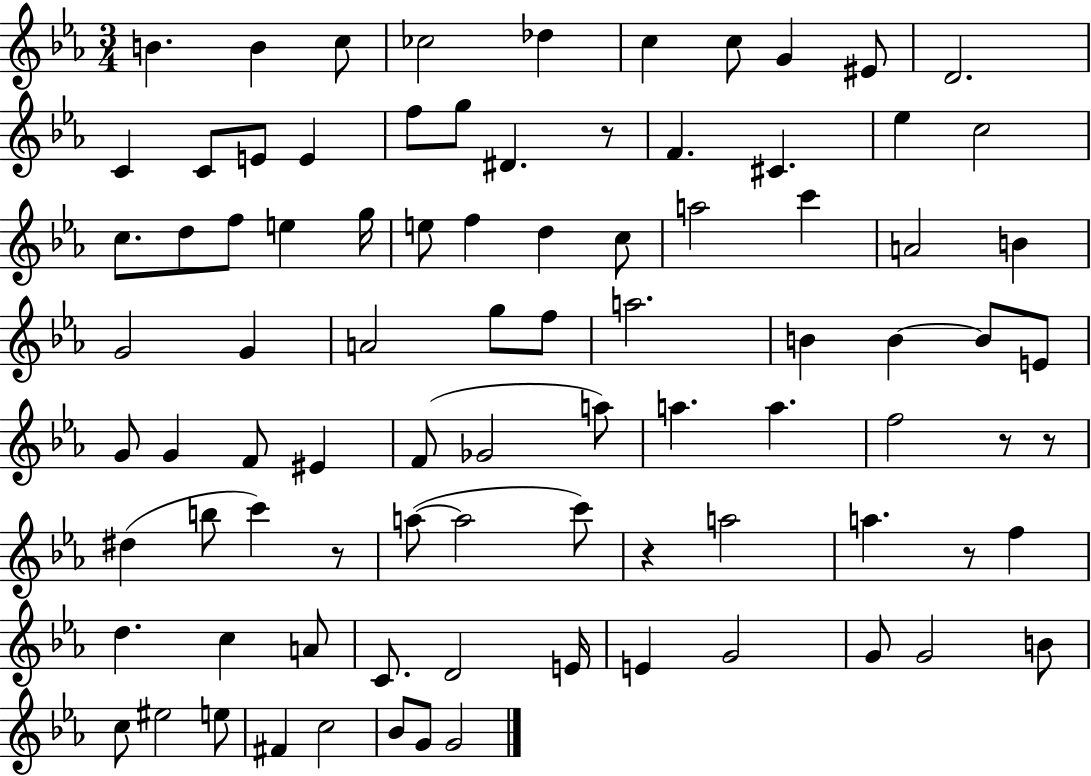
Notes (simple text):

B4/q. B4/q C5/e Cb5/h Db5/q C5/q C5/e G4/q E#4/e D4/h. C4/q C4/e E4/e E4/q F5/e G5/e D#4/q. R/e F4/q. C#4/q. Eb5/q C5/h C5/e. D5/e F5/e E5/q G5/s E5/e F5/q D5/q C5/e A5/h C6/q A4/h B4/q G4/h G4/q A4/h G5/e F5/e A5/h. B4/q B4/q B4/e E4/e G4/e G4/q F4/e E#4/q F4/e Gb4/h A5/e A5/q. A5/q. F5/h R/e R/e D#5/q B5/e C6/q R/e A5/e A5/h C6/e R/q A5/h A5/q. R/e F5/q D5/q. C5/q A4/e C4/e. D4/h E4/s E4/q G4/h G4/e G4/h B4/e C5/e E#5/h E5/e F#4/q C5/h Bb4/e G4/e G4/h